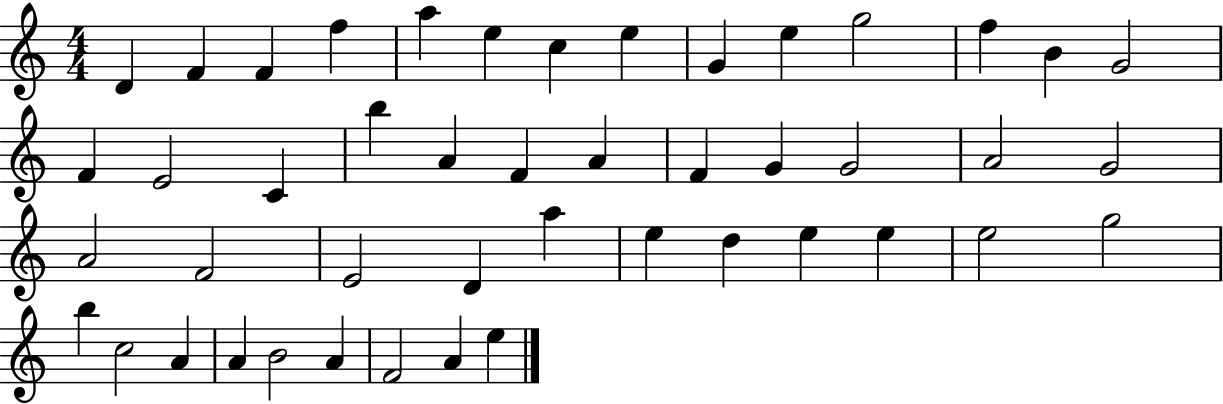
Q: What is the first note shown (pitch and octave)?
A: D4